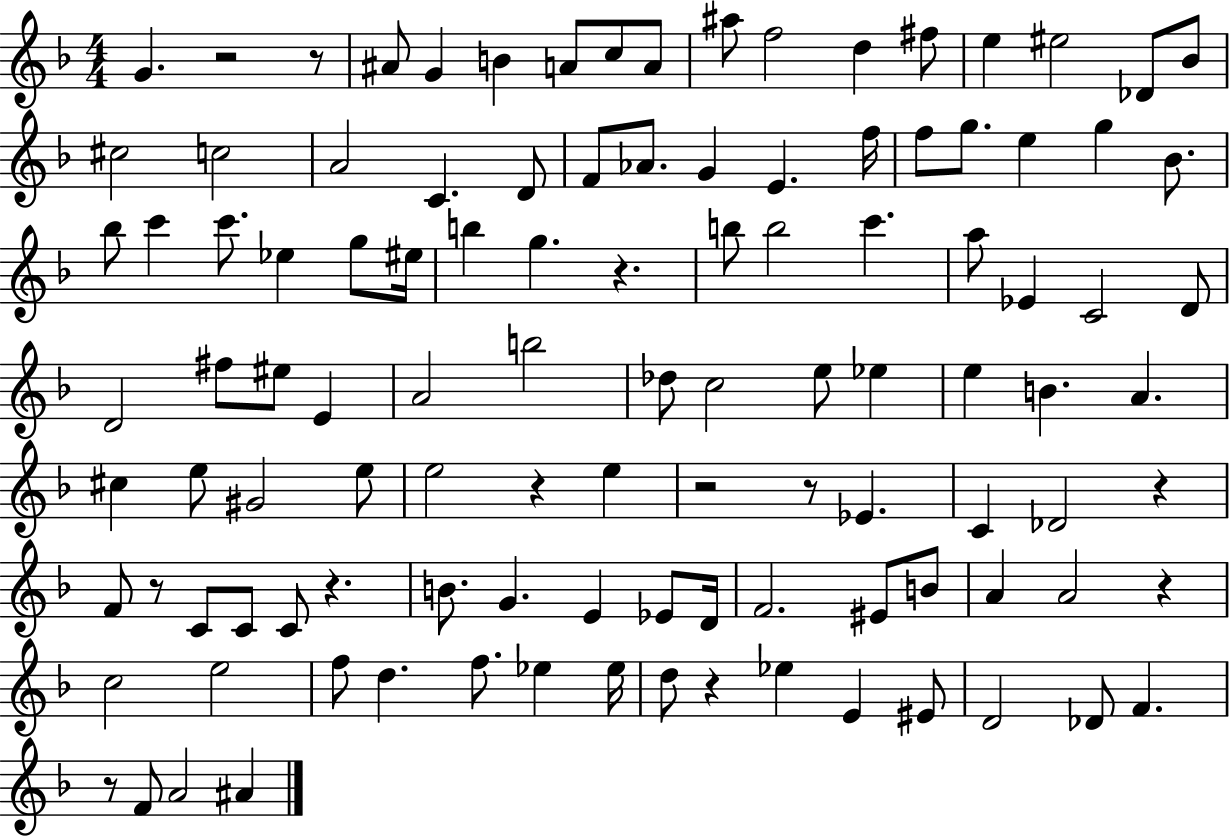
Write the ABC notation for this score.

X:1
T:
M:4/4
L:1/8
K:F
G3 z4 z | ^A G2 =B2 =A c =A | ^a f4 d2 ^f | e2 ^e4 _D B |
^c4 =c4 | A4 C3 D | F _A3/2 G2 E3 f/2 | f g3/2 e2 g2 B3/2 |
b c'2 c'3/2 _e2 g ^e/2 | =b2 g3 z3 | =b =b4 c'3 | a _E2 C4 D |
D4 ^f ^e =E2 | A4 =b4 | _d c4 e _e2 | e2 =B3 A3 |
^c2 e ^G4 e | e4 z2 e2 | z4 z _E3 | C2 _D4 z2 |
F z C C C z3 | =B3/2 G3 E2 _E D/2 | F6 ^E =B | A2 A4 z2 |
c4 e4 | f d3 f3/2 _e2 _e/2 | d z2 _e2 =E2 ^E | D4 _D F3 |
z F A4 ^A2 |]